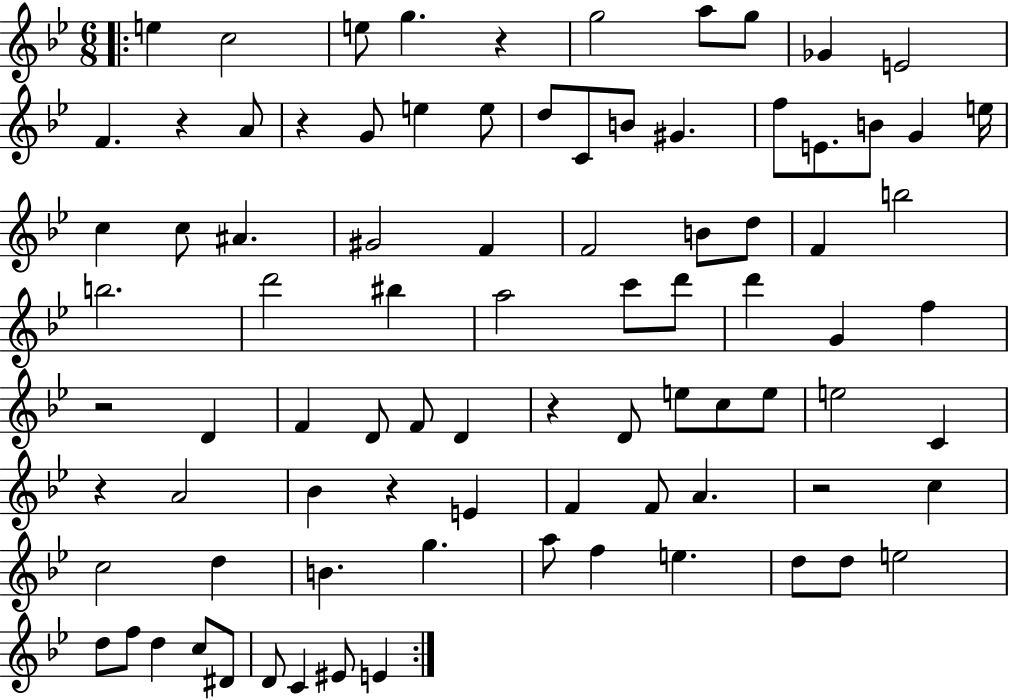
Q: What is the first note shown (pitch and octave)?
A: E5